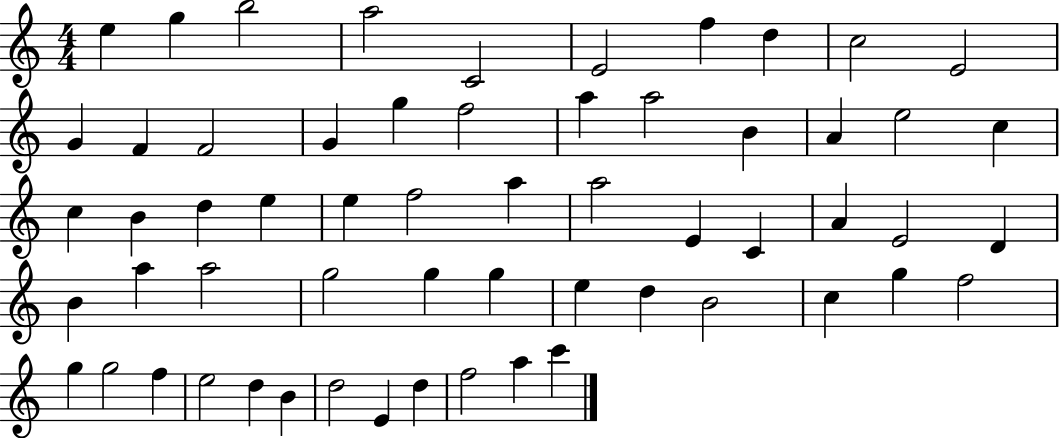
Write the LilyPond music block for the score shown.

{
  \clef treble
  \numericTimeSignature
  \time 4/4
  \key c \major
  e''4 g''4 b''2 | a''2 c'2 | e'2 f''4 d''4 | c''2 e'2 | \break g'4 f'4 f'2 | g'4 g''4 f''2 | a''4 a''2 b'4 | a'4 e''2 c''4 | \break c''4 b'4 d''4 e''4 | e''4 f''2 a''4 | a''2 e'4 c'4 | a'4 e'2 d'4 | \break b'4 a''4 a''2 | g''2 g''4 g''4 | e''4 d''4 b'2 | c''4 g''4 f''2 | \break g''4 g''2 f''4 | e''2 d''4 b'4 | d''2 e'4 d''4 | f''2 a''4 c'''4 | \break \bar "|."
}